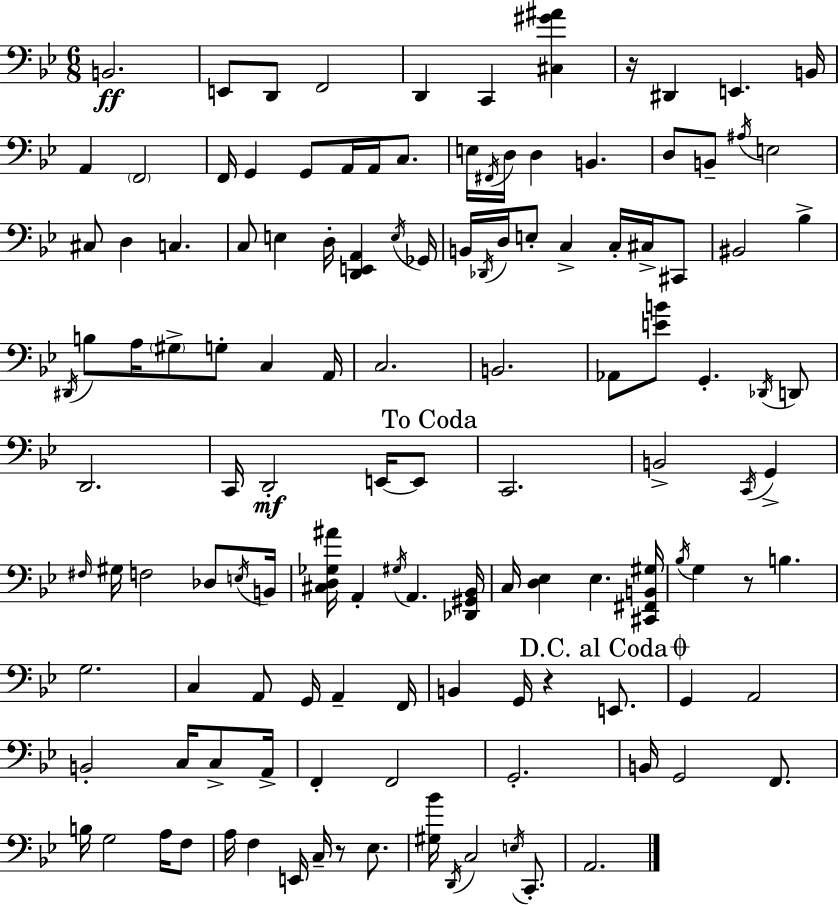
B2/h. E2/e D2/e F2/h D2/q C2/q [C#3,G#4,A#4]/q R/s D#2/q E2/q. B2/s A2/q F2/h F2/s G2/q G2/e A2/s A2/s C3/e. E3/s {F#2/s} D3/s D3/q B2/q. D3/e B2/e {A#3/s} E3/h C#3/e D3/q C3/q. C3/e E3/q D3/s [D2,E2,A2]/q {E3/s} Gb2/s B2/s {Db2/s} D3/s E3/e C3/q C3/s C#3/s C#2/e B#2/h Bb3/q {D#2/s} B3/e A3/s G#3/e G3/e C3/q A2/s C3/h. B2/h. Ab2/e [E4,B4]/e G2/q. {Db2/s} D2/e D2/h. C2/s D2/h E2/s E2/e C2/h. B2/h {C2/s} G2/q {F#3/s} G#3/s F3/h Db3/e {E3/s} B2/s [C#3,D3,Gb3,A#4]/s A2/q {G#3/s} A2/q. [Db2,G#2,Bb2]/s C3/s [D3,Eb3]/q Eb3/q. [C#2,F#2,B2,G#3]/s {Bb3/s} G3/q R/e B3/q. G3/h. C3/q A2/e G2/s A2/q F2/s B2/q G2/s R/q E2/e. G2/q A2/h B2/h C3/s C3/e A2/s F2/q F2/h G2/h. B2/s G2/h F2/e. B3/s G3/h A3/s F3/e A3/s F3/q E2/s C3/s R/e Eb3/e. [G#3,Bb4]/s {D2/s} C3/h {E3/s} C2/e. A2/h.